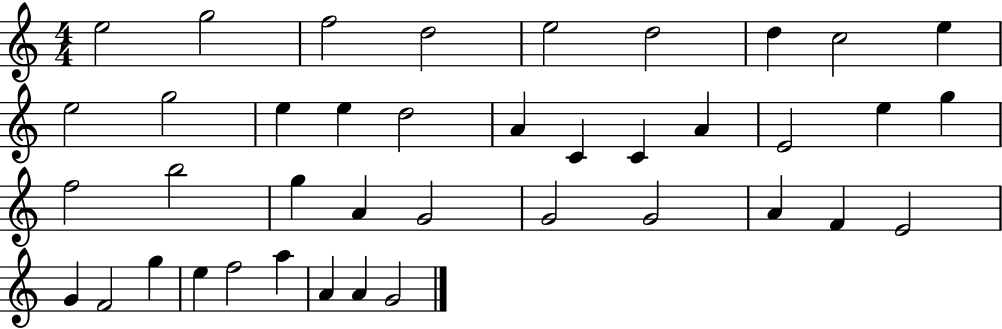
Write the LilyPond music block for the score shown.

{
  \clef treble
  \numericTimeSignature
  \time 4/4
  \key c \major
  e''2 g''2 | f''2 d''2 | e''2 d''2 | d''4 c''2 e''4 | \break e''2 g''2 | e''4 e''4 d''2 | a'4 c'4 c'4 a'4 | e'2 e''4 g''4 | \break f''2 b''2 | g''4 a'4 g'2 | g'2 g'2 | a'4 f'4 e'2 | \break g'4 f'2 g''4 | e''4 f''2 a''4 | a'4 a'4 g'2 | \bar "|."
}